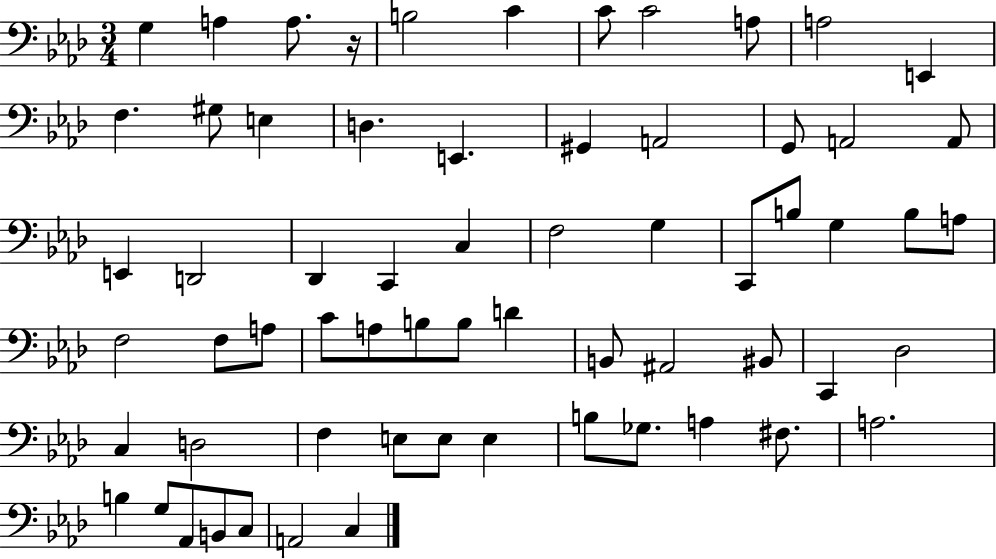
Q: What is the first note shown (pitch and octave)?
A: G3